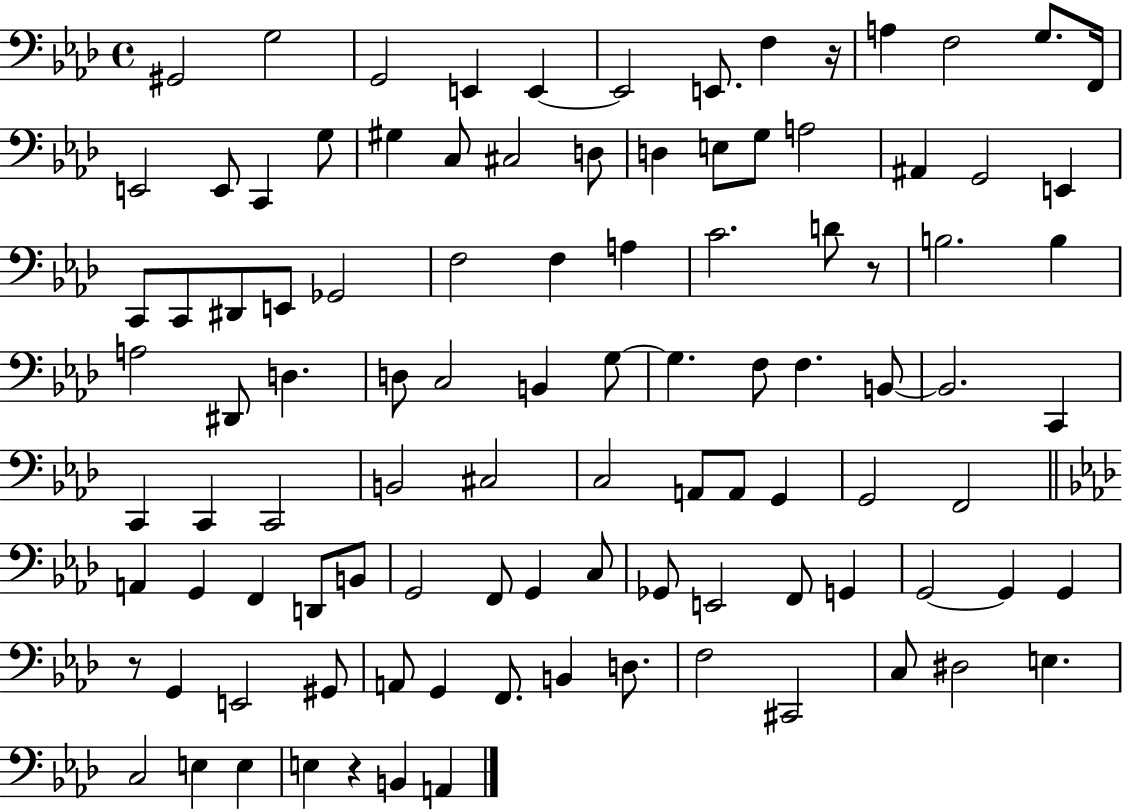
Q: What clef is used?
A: bass